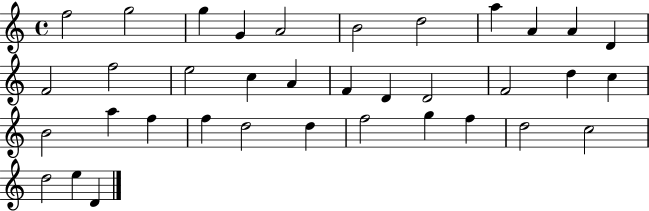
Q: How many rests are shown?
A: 0